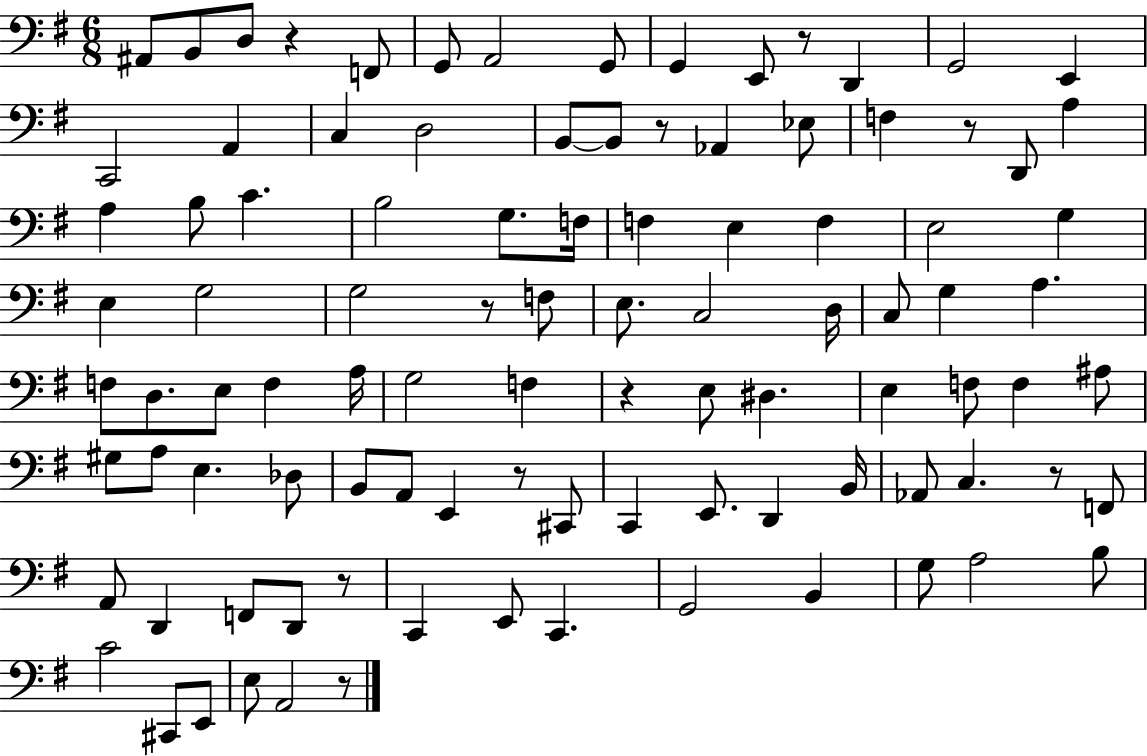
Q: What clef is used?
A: bass